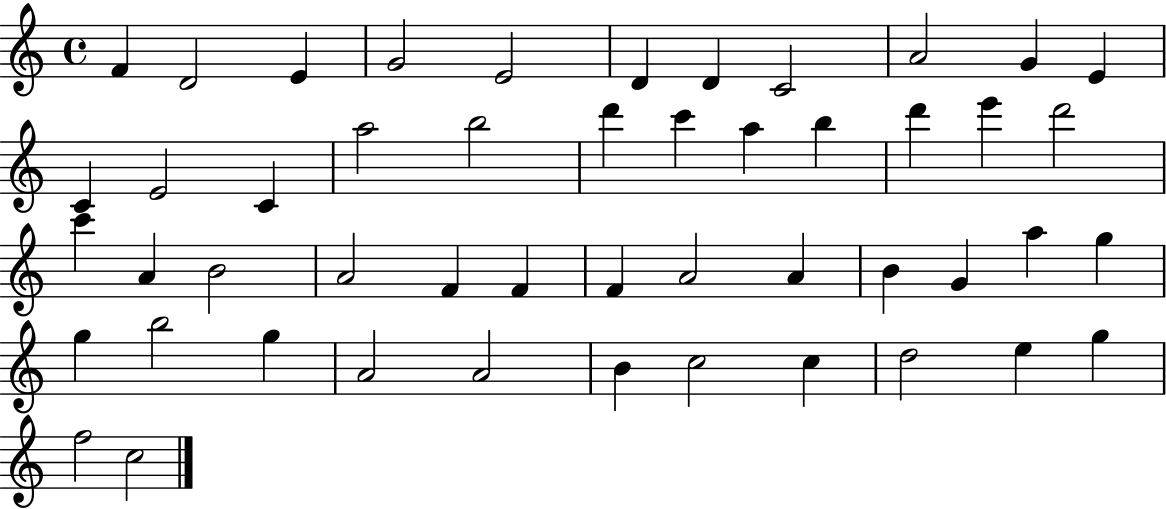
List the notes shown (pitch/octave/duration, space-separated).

F4/q D4/h E4/q G4/h E4/h D4/q D4/q C4/h A4/h G4/q E4/q C4/q E4/h C4/q A5/h B5/h D6/q C6/q A5/q B5/q D6/q E6/q D6/h C6/q A4/q B4/h A4/h F4/q F4/q F4/q A4/h A4/q B4/q G4/q A5/q G5/q G5/q B5/h G5/q A4/h A4/h B4/q C5/h C5/q D5/h E5/q G5/q F5/h C5/h